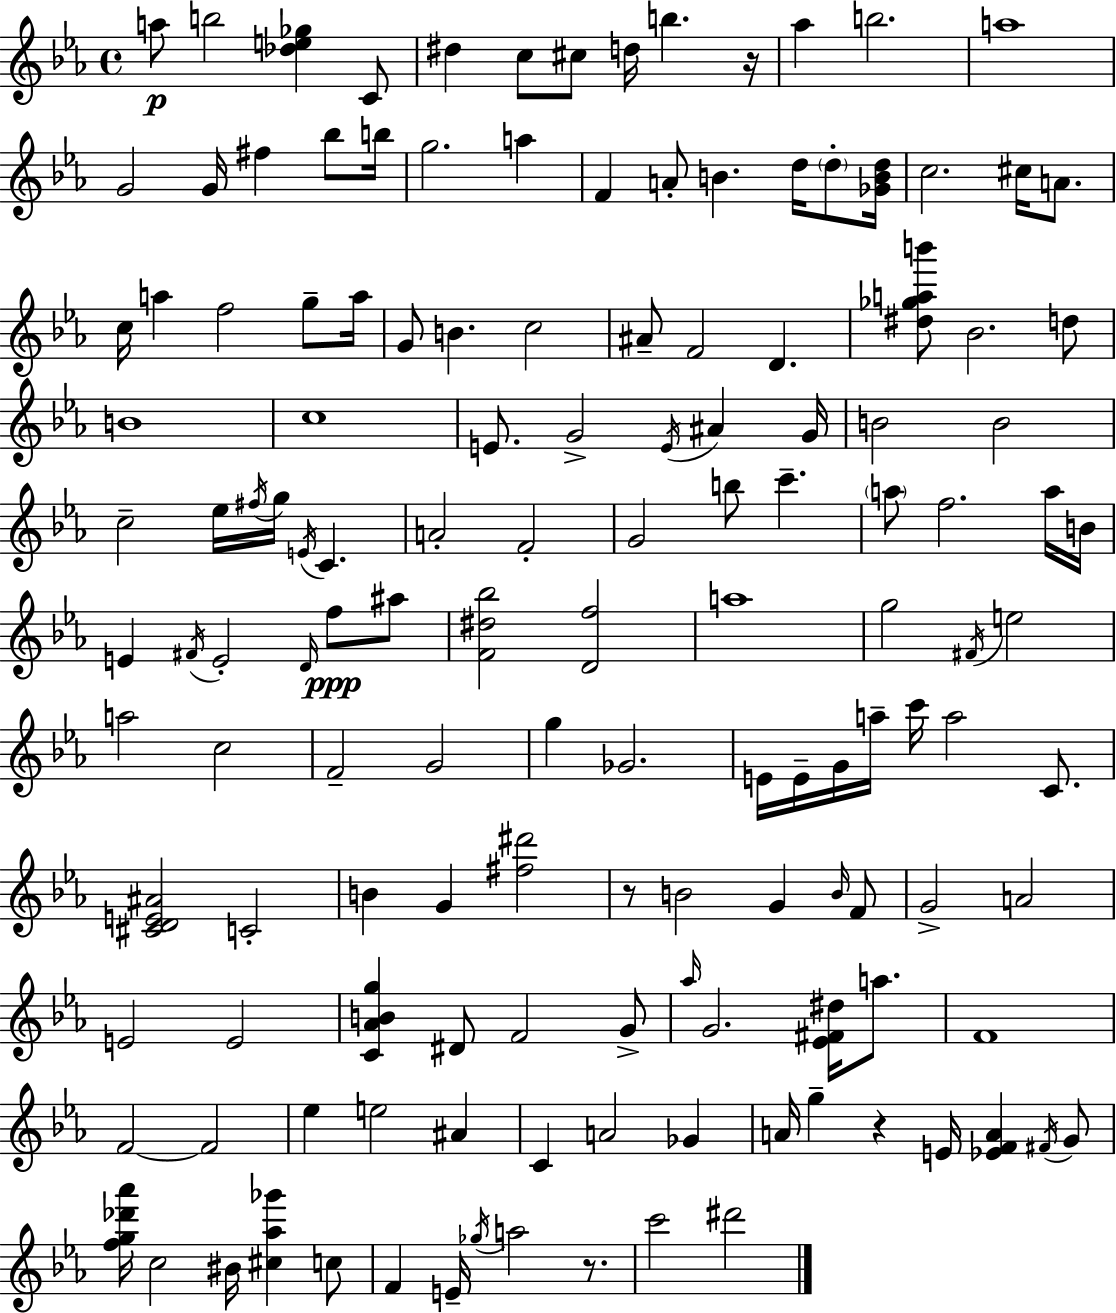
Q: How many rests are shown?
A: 4